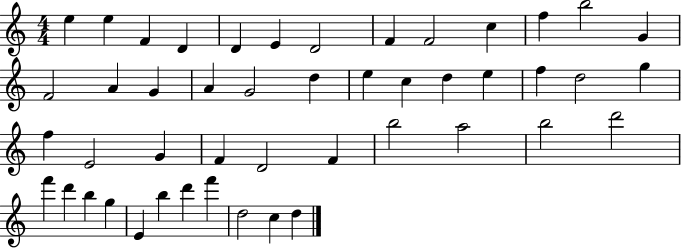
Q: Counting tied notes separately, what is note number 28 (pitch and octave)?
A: E4